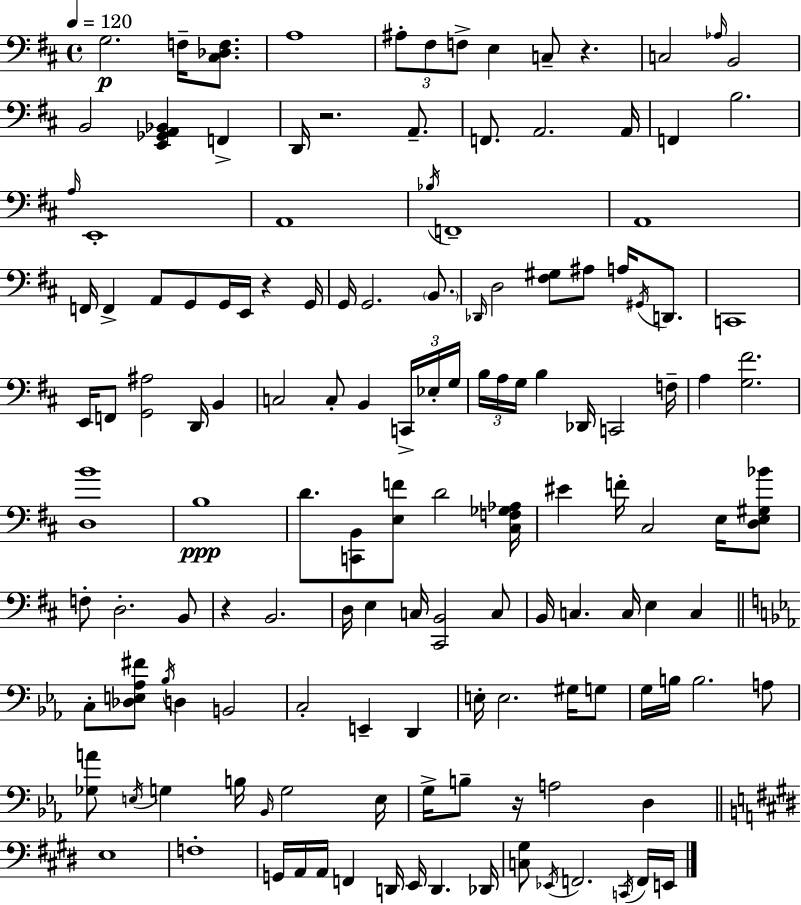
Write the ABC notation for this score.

X:1
T:
M:C
L:1/8
Q:1/4=120
K:D clef=bass
!p!G,6 !tenuto!=F,/2 [C,_D,=F,]3/2 | A,8 | (3.^A, F, !accent!=F, E,2 !tenuto!=C, z3 | =C,4 {_A,/2} B,,4 |
B,,4 [E,,_G,,A,,_B,,]2 !accent!=F,,2 | D,,/2 z6 !tenuto!A,,3/2 | =F,,3/2 A,,6 A,,/2 | =F,,2 B,6 |
{A,/2} .E,,8 | A,,8 | {/_B,/2} !tenuto!=F,,8 | A,,8 |
=F,,/2 !accent!=F,,2 A,, G,, G,,/2 E,,/2 z2 G,,/2 | G,,/2 G,,6 B,,3/2 | {_D,,/2} =D,4 [F,^G,] ^A, =A,/2 {/^G,,/2} =D,,3/2 | =C,,8 |
E,,/2 =F,, [G,,^A,]4 D,,/2 B,,2 | =C,4 .=C, B,,2 (3!accent!=C,,/2 ._E,/2 G,/2 | (3B,/2 A,/2 G,/2 B,2 _D,,/2 =C,,4 !tenuto!=F,/2 | A,2 [G,F]6 |
[D,B]8 | !ppp!B,8 | D3/2 [=C,,B,,] [E,=F] D4 [^C,=F,_G,_A,]/2 | ^E2 .=F/2 C,4 =E,/2 [D,=E,^G,_B] |
.=F, .D,6 B,, | z2 B,,6 | D,/2 E,2 =C,/2 [^C,,B,,]4 =C, | B,,/2 =C,3 =C,/2 E,2 =C,2 ||
K:Eb clef=bass
.C, [_D,=E,A,^F] {/B,/2} =D,2 =B,,4 | .C,4 !tenuto!=E,,2 D,,2 | .=E,/2 =E,6 ^G,/2 =G, | G,/2 =B,/2 =B,6 =A, |
[_G,=A] {/=E,/2} =G,2 =B,/2 {_B,,/2} =G,4 =E,/2 | !accent!G,/2 !tenuto!=B, z/2 =A,4 D,2 ||
K:E clef=bass
E,8 | .=F,8 | =G,,/2 A,,/2 A,,/2 =F,,2 =D,,/2 E,,/2 =D,,3 _D,,/2 | [=C,G,] {/_E,,/2} =F,,6 {/=C,,/2} =F,,/2 =E,,/2 |]